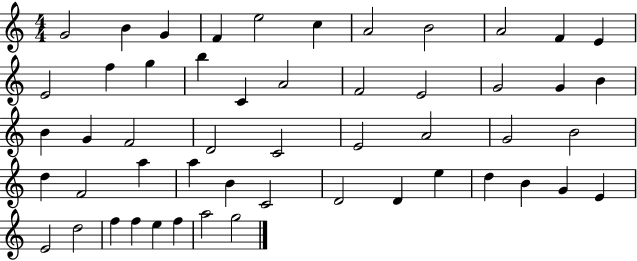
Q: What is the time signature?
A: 4/4